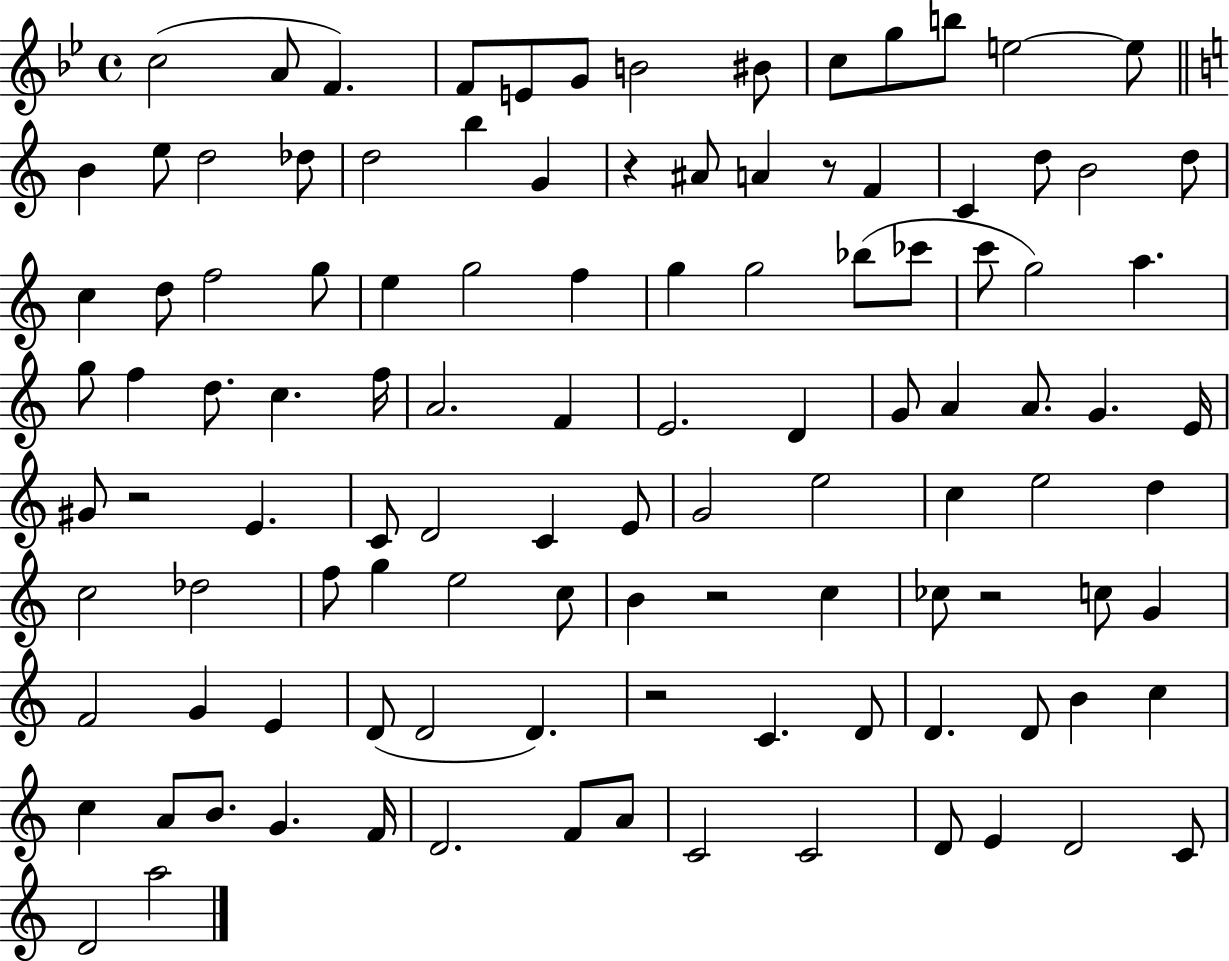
{
  \clef treble
  \time 4/4
  \defaultTimeSignature
  \key bes \major
  c''2( a'8 f'4.) | f'8 e'8 g'8 b'2 bis'8 | c''8 g''8 b''8 e''2~ e''8 | \bar "||" \break \key c \major b'4 e''8 d''2 des''8 | d''2 b''4 g'4 | r4 ais'8 a'4 r8 f'4 | c'4 d''8 b'2 d''8 | \break c''4 d''8 f''2 g''8 | e''4 g''2 f''4 | g''4 g''2 bes''8( ces'''8 | c'''8 g''2) a''4. | \break g''8 f''4 d''8. c''4. f''16 | a'2. f'4 | e'2. d'4 | g'8 a'4 a'8. g'4. e'16 | \break gis'8 r2 e'4. | c'8 d'2 c'4 e'8 | g'2 e''2 | c''4 e''2 d''4 | \break c''2 des''2 | f''8 g''4 e''2 c''8 | b'4 r2 c''4 | ces''8 r2 c''8 g'4 | \break f'2 g'4 e'4 | d'8( d'2 d'4.) | r2 c'4. d'8 | d'4. d'8 b'4 c''4 | \break c''4 a'8 b'8. g'4. f'16 | d'2. f'8 a'8 | c'2 c'2 | d'8 e'4 d'2 c'8 | \break d'2 a''2 | \bar "|."
}